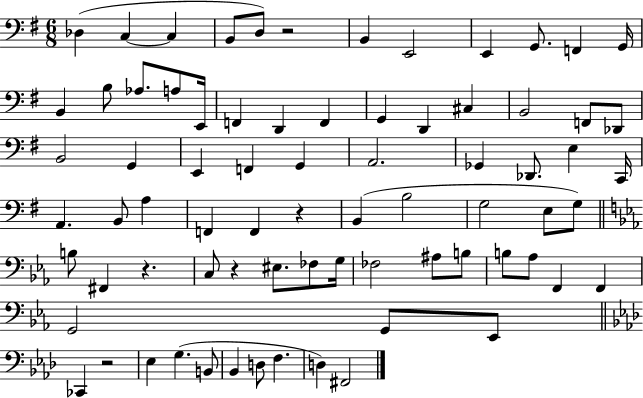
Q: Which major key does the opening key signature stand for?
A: G major